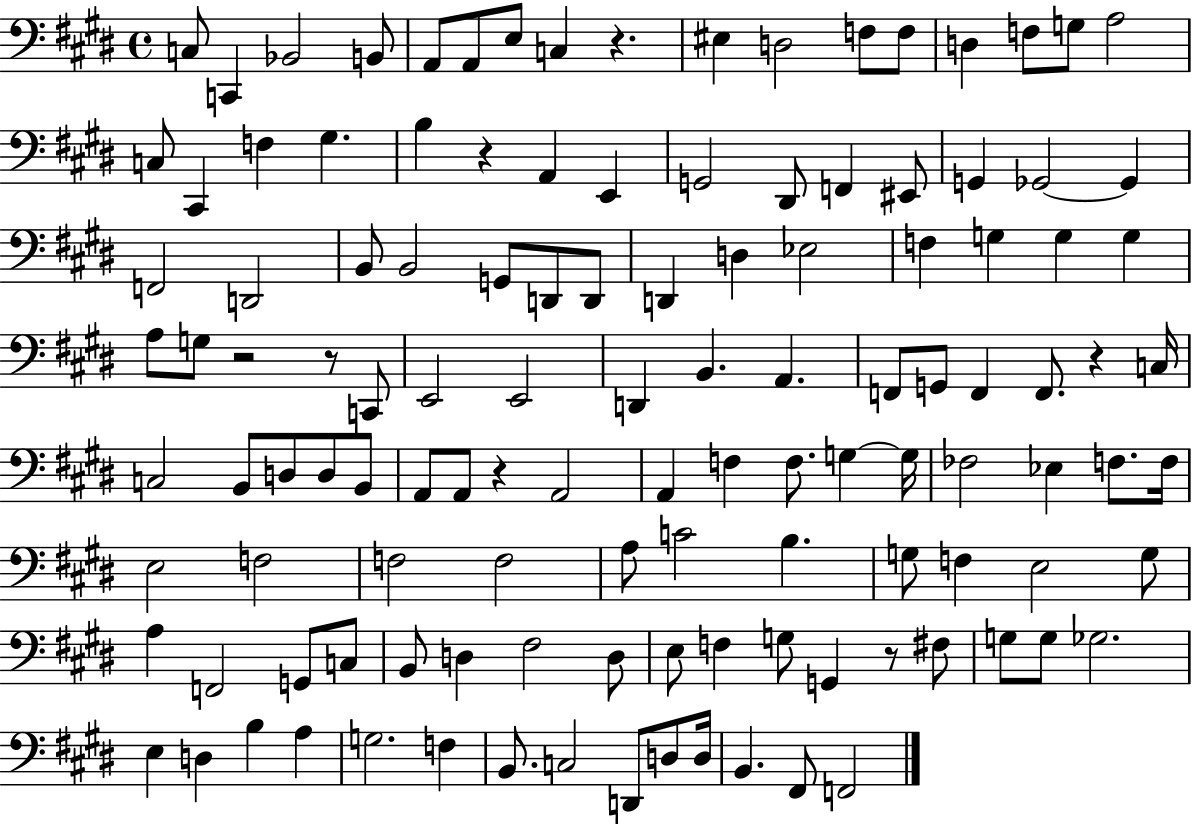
{
  \clef bass
  \time 4/4
  \defaultTimeSignature
  \key e \major
  c8 c,4 bes,2 b,8 | a,8 a,8 e8 c4 r4. | eis4 d2 f8 f8 | d4 f8 g8 a2 | \break c8 cis,4 f4 gis4. | b4 r4 a,4 e,4 | g,2 dis,8 f,4 eis,8 | g,4 ges,2~ ges,4 | \break f,2 d,2 | b,8 b,2 g,8 d,8 d,8 | d,4 d4 ees2 | f4 g4 g4 g4 | \break a8 g8 r2 r8 c,8 | e,2 e,2 | d,4 b,4. a,4. | f,8 g,8 f,4 f,8. r4 c16 | \break c2 b,8 d8 d8 b,8 | a,8 a,8 r4 a,2 | a,4 f4 f8. g4~ g16 | fes2 ees4 f8. f16 | \break e2 f2 | f2 f2 | a8 c'2 b4. | g8 f4 e2 g8 | \break a4 f,2 g,8 c8 | b,8 d4 fis2 d8 | e8 f4 g8 g,4 r8 fis8 | g8 g8 ges2. | \break e4 d4 b4 a4 | g2. f4 | b,8. c2 d,8 d8 d16 | b,4. fis,8 f,2 | \break \bar "|."
}